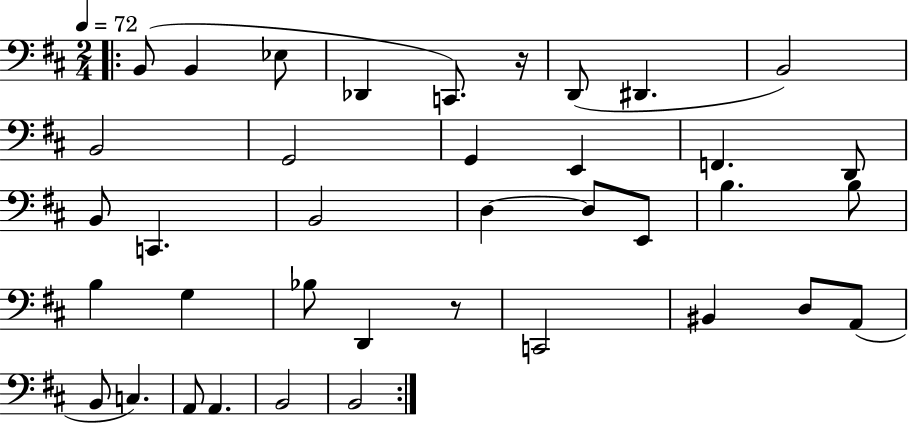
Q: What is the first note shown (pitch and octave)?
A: B2